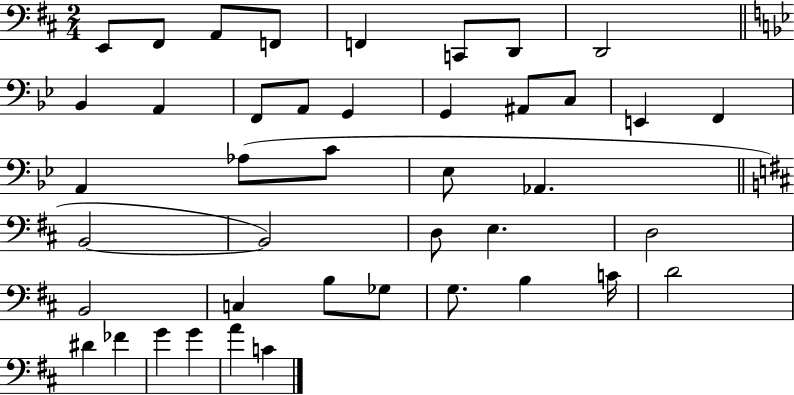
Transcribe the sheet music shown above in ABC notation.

X:1
T:
M:2/4
L:1/8
K:D clef=bass
E,, F,, A,, =F,, | =F,,2 =C,, D,, | D,,4 ||
K:Bb clef=bass
B,,2 A,,2 | F,, A,, G,,2 | G,,2 ^A,, C, | =E,,2 F,,2 |
A,,2 (_A, C | E, _A,,3 ||
K:Bm clef=bass
B,,4- | B,,4) | D, E,3 | D,4 |
B,,4 | =C,2 B, _G, | G,3/2 B,2 =C/2 | D4 |
^D2 _F2 | G2 G2 | A2 =C2 |]